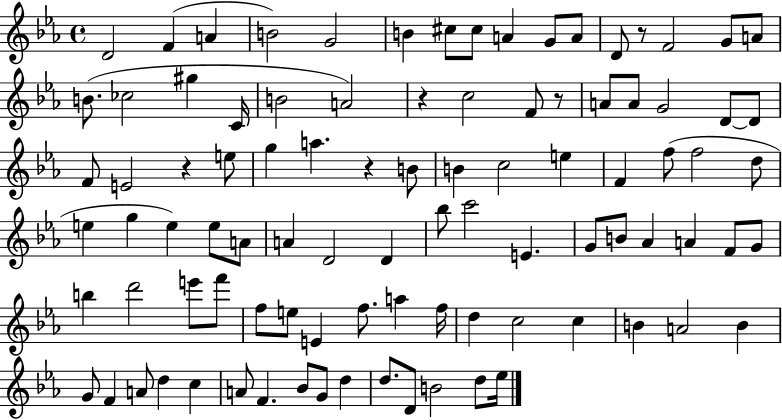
{
  \clef treble
  \time 4/4
  \defaultTimeSignature
  \key ees \major
  d'2 f'4( a'4 | b'2) g'2 | b'4 cis''8 cis''8 a'4 g'8 a'8 | d'8 r8 f'2 g'8 a'8 | \break b'8.( ces''2 gis''4 c'16 | b'2 a'2) | r4 c''2 f'8 r8 | a'8 a'8 g'2 d'8~ d'8 | \break f'8 e'2 r4 e''8 | g''4 a''4. r4 b'8 | b'4 c''2 e''4 | f'4 f''8( f''2 d''8 | \break e''4 g''4 e''4) e''8 a'8 | a'4 d'2 d'4 | bes''8 c'''2 e'4. | g'8 b'8 aes'4 a'4 f'8 g'8 | \break b''4 d'''2 e'''8 f'''8 | f''8 e''8 e'4 f''8. a''4 f''16 | d''4 c''2 c''4 | b'4 a'2 b'4 | \break g'8 f'4 a'8 d''4 c''4 | a'8 f'4. bes'8 g'8 d''4 | d''8. d'8 b'2 d''8 ees''16 | \bar "|."
}